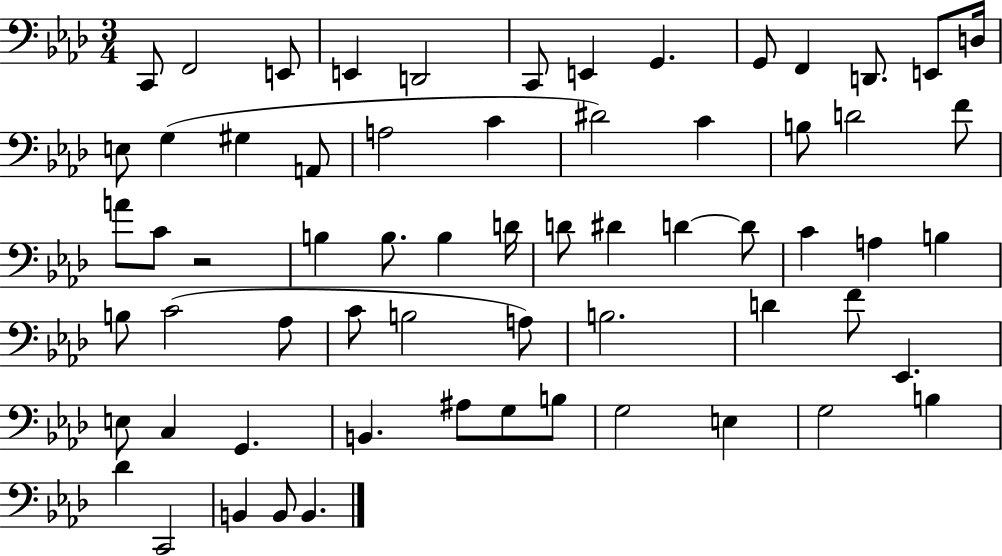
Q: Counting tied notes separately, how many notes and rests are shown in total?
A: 64